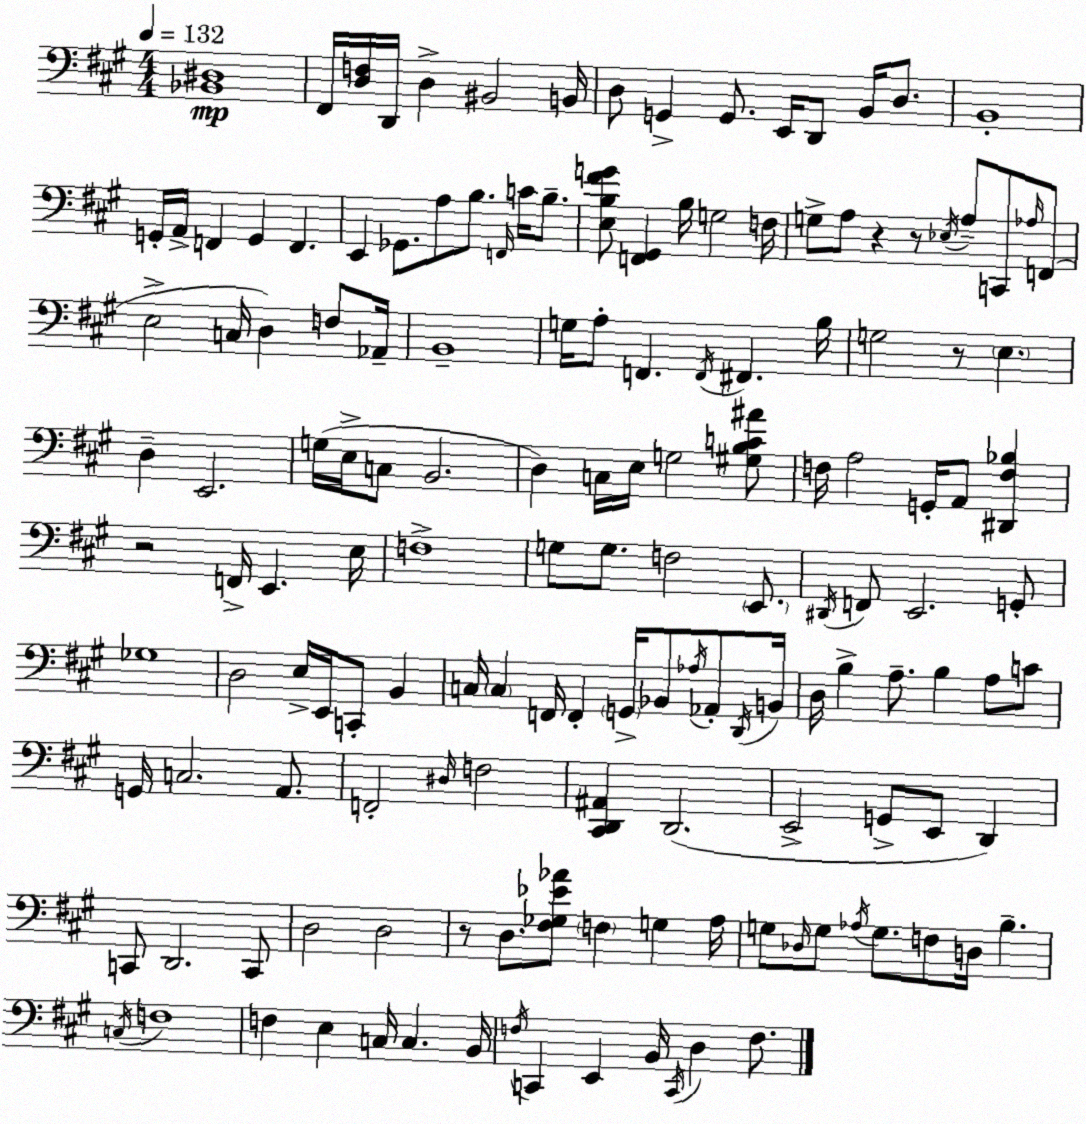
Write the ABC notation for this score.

X:1
T:
M:4/4
L:1/8
Q:1/4=132
K:A clef=bass
!mp![_B,,^D,]8 | F,,/2 [D,=F,]/2 D,,/2 !accent!D,2 ^B,,4 =B,,/2 | D, !accent!=G,,2 =G,,3/2 E,,/2 D,, B,,/2 D,3/2 | .B,,8 |
.=G,,/2 !accent!A,,/2 =F,,2 =G,,2 =F,,3 | E,,2 _G,,3/2 A, B,3/2 {=F,,/2} =C/2 !tenuto!B,3/2 | [E,B,F=G] [=F,,^G,,]2 B,/2 =G,4 =F,/2 | !accent!=G, A, z2 z {/_E,/2} !tenuto!A, =C,, {_A,/2} (=F,, |
!accent!E,4 =C,/2 D,2) =F, !tenuto!_A,,/2 | !tenuto!B,,8 | =G,/2 .A, =F,,3 {/=F,,/2} ^F,,3 B,/2 | =G,4 z E,3 |
!tenuto!D,2 E,,6 | (=G,/2 !accent!E,/2 =C, B,,6 | D,2) =C,/2 E,/2 =G,4 [^G,B,=C^A] | =F,/2 A,4 .=G,,/2 A,, [^D,,=F,_B,]2 |
z4 !accent!=F,,/2 E,,3 E,/2 | !accent!=F,8 | =G, =G,3/2 =F,4 E,,3/2 | {/^D,,/2} =F,, E,,6 .=G,, |
_G,8 | D,4 !accent!E,/2 E,,/2 .=C,, B,,2 | =C,/2 =C,2 =F,,/2 .=F,,2 !accent!=G,,/2 _B,, {/_A,/2} ._A,, {/D,,/2} =B,,/2 | D,/2 !accent!B,2 !tenuto!A,3/2 B,2 A, =C |
=G,,/2 =C,6 A,,3/2 | .=F,,4 {^D,/2} =F,4 | [C,,D,,^A,,]2 (D,,6 | !accent!E,,4 !accent!=G,, E,, D,,2) |
=C,, D,,6 =C,, | D,4 D,4 | z D,3/2 [F,_G,_E_A] =F,2 =G,2 =A,/2 | =G, {_D,/2} =G, {/_A,/2} =G,3/2 =F, =D,/2 !tenuto!B,3 |
{/=C,/2} =F,8 | =F,2 E,2 =C,/2 =C,3 B,,/2 | {/=F,/2} =C,,2 E,,2 B,,/2 {/=C,,/2} D,2 =F,3/2 |]